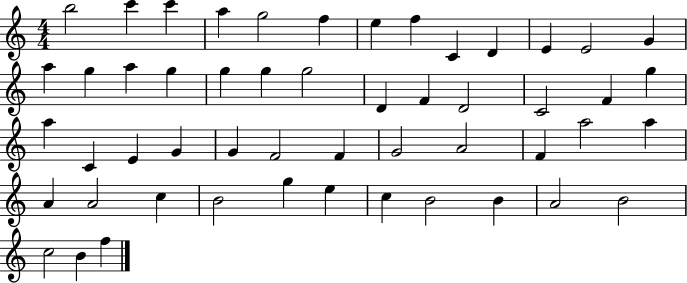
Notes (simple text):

B5/h C6/q C6/q A5/q G5/h F5/q E5/q F5/q C4/q D4/q E4/q E4/h G4/q A5/q G5/q A5/q G5/q G5/q G5/q G5/h D4/q F4/q D4/h C4/h F4/q G5/q A5/q C4/q E4/q G4/q G4/q F4/h F4/q G4/h A4/h F4/q A5/h A5/q A4/q A4/h C5/q B4/h G5/q E5/q C5/q B4/h B4/q A4/h B4/h C5/h B4/q F5/q